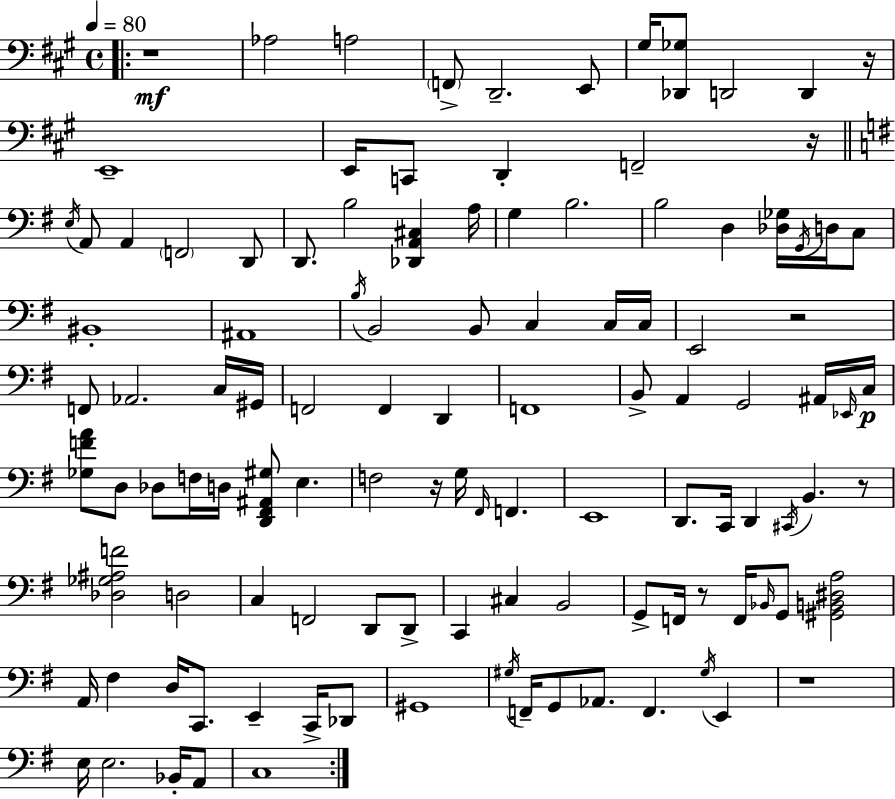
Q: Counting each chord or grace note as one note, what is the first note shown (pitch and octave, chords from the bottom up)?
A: Ab3